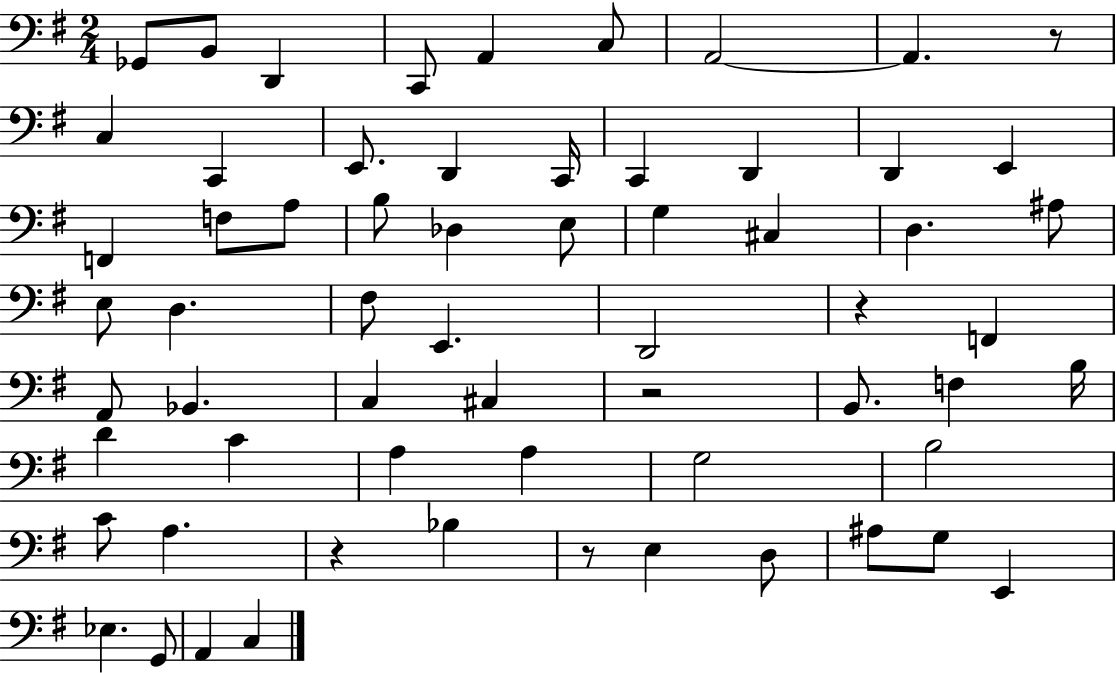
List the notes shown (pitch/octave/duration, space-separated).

Gb2/e B2/e D2/q C2/e A2/q C3/e A2/h A2/q. R/e C3/q C2/q E2/e. D2/q C2/s C2/q D2/q D2/q E2/q F2/q F3/e A3/e B3/e Db3/q E3/e G3/q C#3/q D3/q. A#3/e E3/e D3/q. F#3/e E2/q. D2/h R/q F2/q A2/e Bb2/q. C3/q C#3/q R/h B2/e. F3/q B3/s D4/q C4/q A3/q A3/q G3/h B3/h C4/e A3/q. R/q Bb3/q R/e E3/q D3/e A#3/e G3/e E2/q Eb3/q. G2/e A2/q C3/q